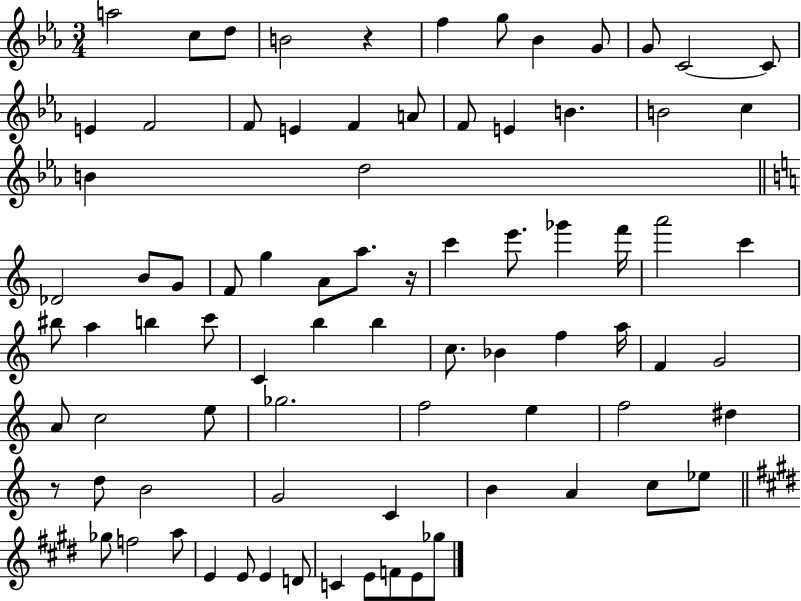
{
  \clef treble
  \numericTimeSignature
  \time 3/4
  \key ees \major
  a''2 c''8 d''8 | b'2 r4 | f''4 g''8 bes'4 g'8 | g'8 c'2~ c'8 | \break e'4 f'2 | f'8 e'4 f'4 a'8 | f'8 e'4 b'4. | b'2 c''4 | \break b'4 d''2 | \bar "||" \break \key c \major des'2 b'8 g'8 | f'8 g''4 a'8 a''8. r16 | c'''4 e'''8. ges'''4 f'''16 | a'''2 c'''4 | \break bis''8 a''4 b''4 c'''8 | c'4 b''4 b''4 | c''8. bes'4 f''4 a''16 | f'4 g'2 | \break a'8 c''2 e''8 | ges''2. | f''2 e''4 | f''2 dis''4 | \break r8 d''8 b'2 | g'2 c'4 | b'4 a'4 c''8 ees''8 | \bar "||" \break \key e \major ges''8 f''2 a''8 | e'4 e'8 e'4 d'8 | c'4 e'8 f'8 e'8 ges''8 | \bar "|."
}